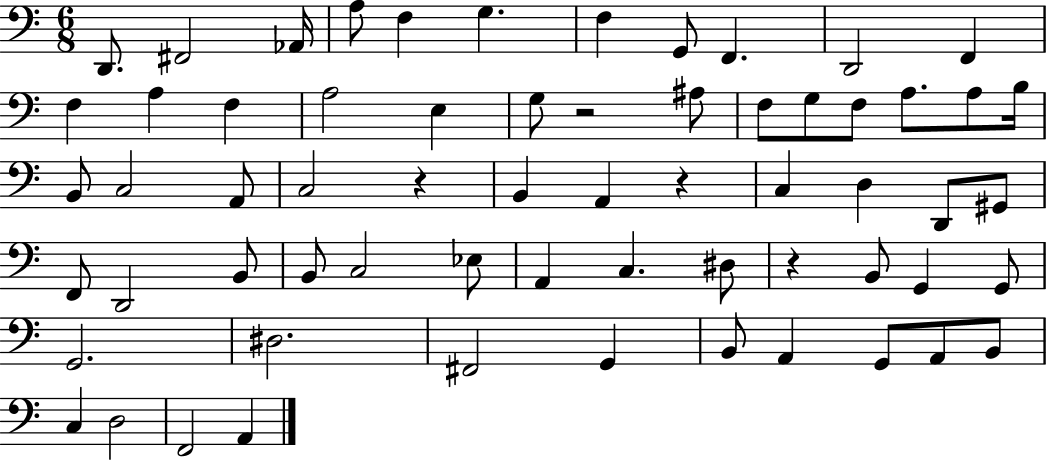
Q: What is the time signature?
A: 6/8